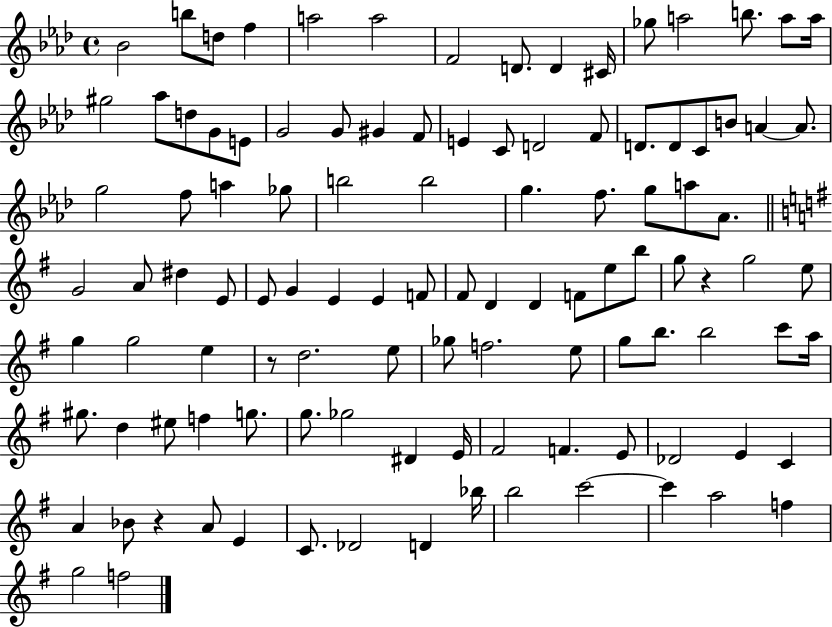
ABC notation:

X:1
T:
M:C
L:1/8
K:Ab
B4 =b =d f2 | =a4 =a4 | F4 =D3/2 =D2 ^C/2 | _g =a4 =b3/2 =a =a/2 |
^g4 a =d =G =E | G4 G ^G2 F | =E2 C =D4 F | =D3/2 =D C =B =A2- =A3/2 |
g4 f =a2 _g | =b4 =b4 | g3 f3/2 g =a _A3/2 ||
K:G
G4 A ^d2 E | E G2 E2 E2 =F | F D2 D2 =F e b | g z2 g4 e |
g2 g4 e2 | z d6 e | _g =f6 e | g b3/2 b4 c' a/2 |
^g3/2 d2 ^e =f2 =g3/2 | g3/2 _g4 ^D2 E/2 | F4 =F3 E | _D4 E2 C2 |
A2 _B z2 A E2 | C3/2 _D4 =D2 _b/2 | b4 c'4- | c'2 a4 =f2 |
g4 =f4 |]